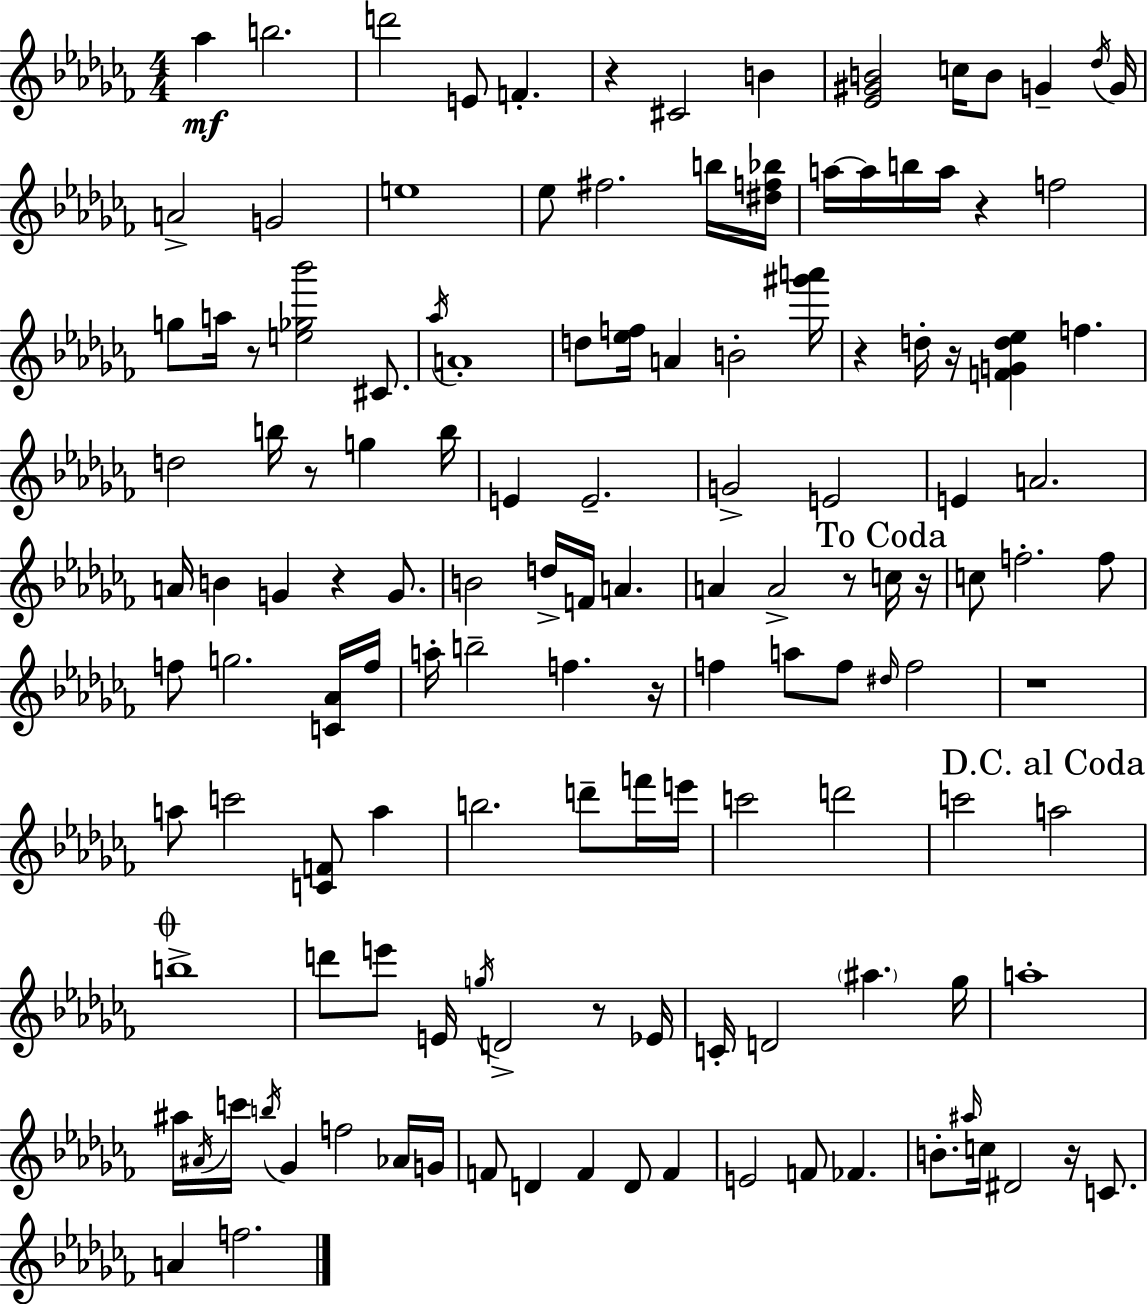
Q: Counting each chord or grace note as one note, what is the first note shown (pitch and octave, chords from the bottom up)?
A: Ab5